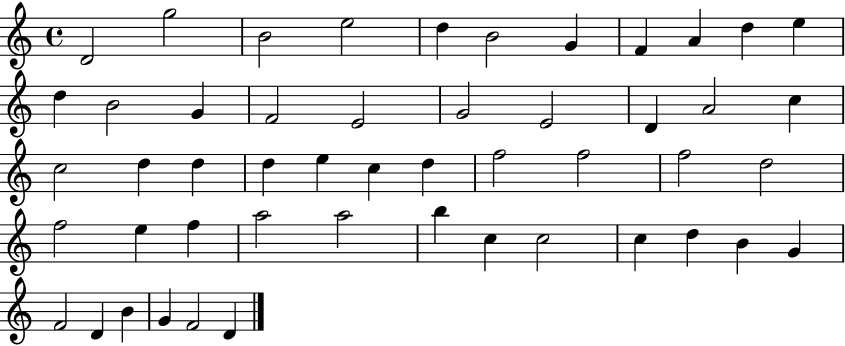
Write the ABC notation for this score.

X:1
T:
M:C
L:1/8
K:C
D4 g4 | B4 e4 | d2 B4 G2 | F2 A2 d2 e2 |
d2 B4 G2 | F4 E4 | G4 E4 | D2 A4 c2 |
c4 d2 d2 | d2 e2 c2 d2 | f4 f4 | f4 d4 |
f4 e2 f2 | a4 a4 | b2 c2 c4 | c2 d2 B2 G2 |
F4 D2 B2 | G2 F4 D2 |]